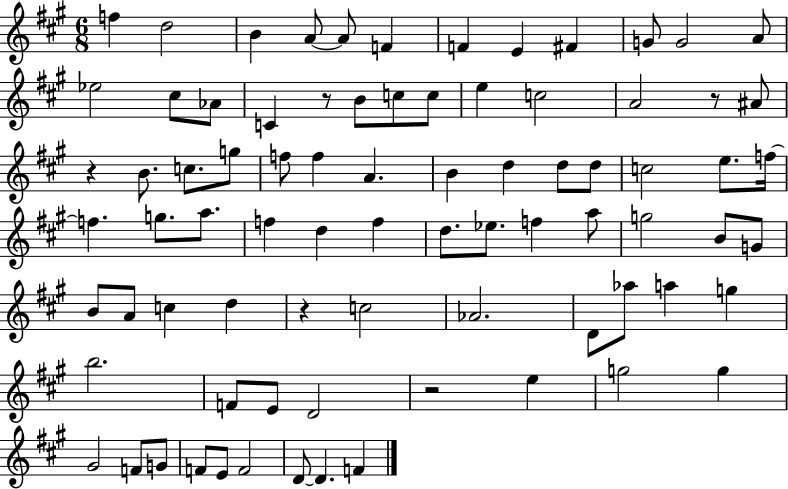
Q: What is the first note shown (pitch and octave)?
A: F5